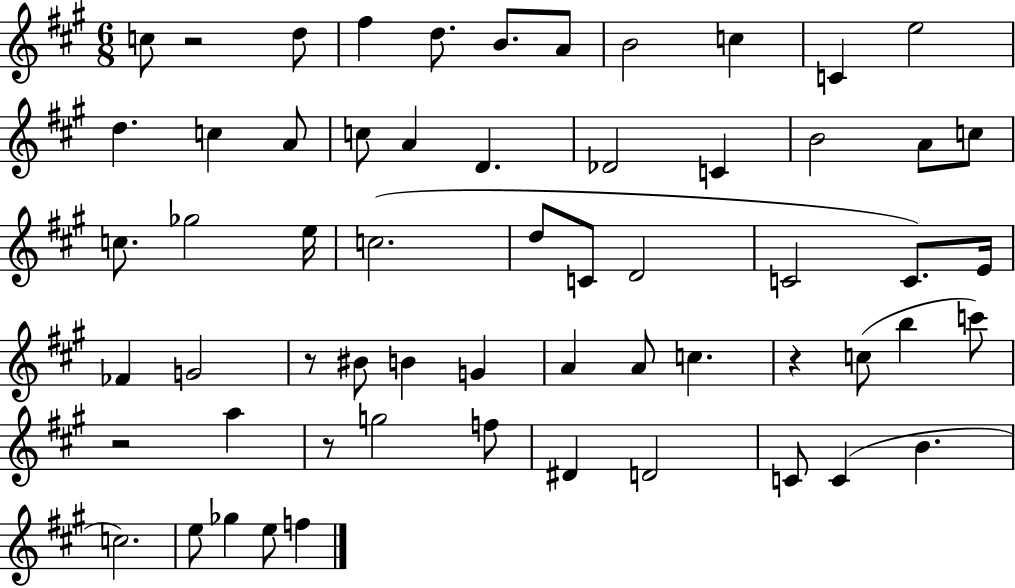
{
  \clef treble
  \numericTimeSignature
  \time 6/8
  \key a \major
  c''8 r2 d''8 | fis''4 d''8. b'8. a'8 | b'2 c''4 | c'4 e''2 | \break d''4. c''4 a'8 | c''8 a'4 d'4. | des'2 c'4 | b'2 a'8 c''8 | \break c''8. ges''2 e''16 | c''2.( | d''8 c'8 d'2 | c'2 c'8.) e'16 | \break fes'4 g'2 | r8 bis'8 b'4 g'4 | a'4 a'8 c''4. | r4 c''8( b''4 c'''8) | \break r2 a''4 | r8 g''2 f''8 | dis'4 d'2 | c'8 c'4( b'4. | \break c''2.) | e''8 ges''4 e''8 f''4 | \bar "|."
}